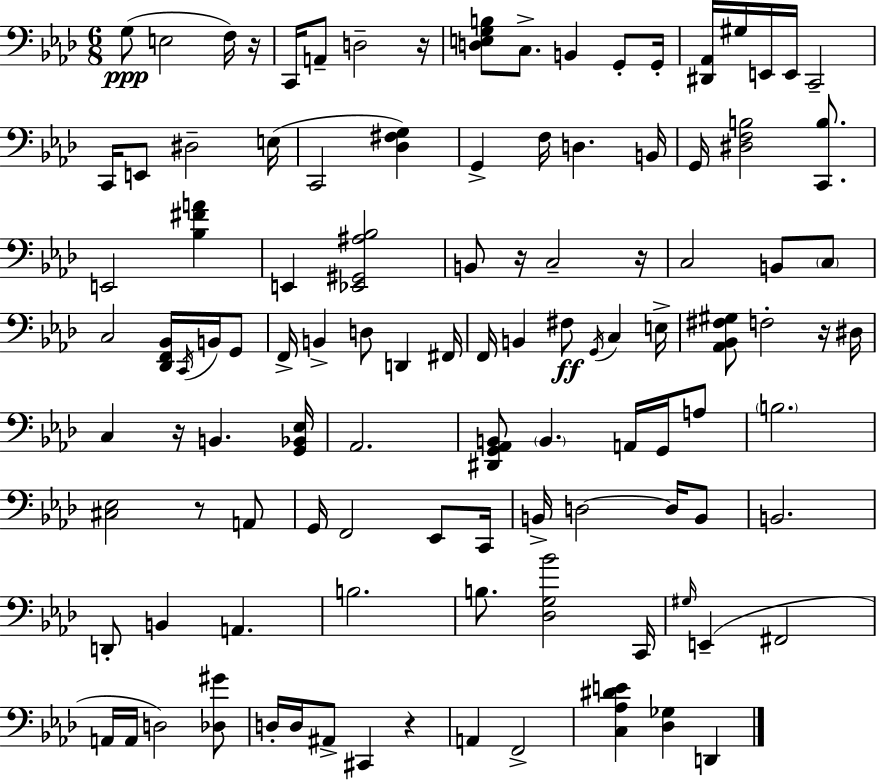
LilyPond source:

{
  \clef bass
  \numericTimeSignature
  \time 6/8
  \key f \minor
  g8(\ppp e2 f16) r16 | c,16 a,8-- d2-- r16 | <d e g b>8 c8.-> b,4 g,8-. g,16-. | <dis, aes,>16 gis16 e,16 e,16 c,2-- | \break c,16 e,8 dis2-- e16( | c,2 <des fis g>4) | g,4-> f16 d4. b,16 | g,16 <dis f b>2 <c, b>8. | \break e,2 <bes fis' a'>4 | e,4 <ees, gis, ais bes>2 | b,8 r16 c2-- r16 | c2 b,8 \parenthesize c8 | \break c2 <des, f, bes,>16 \acciaccatura { c,16 } b,16 g,8 | f,16-> b,4-> d8 d,4 fis,16 | f,16 b,4 fis8\ff \acciaccatura { g,16 } c4 e16-> | <aes, bes, fis gis>8 f2-. r16 dis16 | \break c4 r16 b,4. <g, bes, ees>16 | aes,2. | <dis, g, aes, b,>8 \parenthesize b,4. a,16 g,16 a8 | \parenthesize b2. | \break <cis ees>2 r8 a,8 | g,16 f,2 ees,8 c,16 | b,16-> d2~ d16 b,8 | b,2. | \break d,8-. b,4 a,4. | b2. | b8. <des g bes'>2 c,16 | \grace { gis16 }( e,4-- fis,2 | \break a,16 a,16 d2) <des gis'>8 | d16-. d16 ais,8-> cis,4 r4 | a,4 f,2-> | <c aes dis' e'>4 <des ges>4 d,4 | \break \bar "|."
}